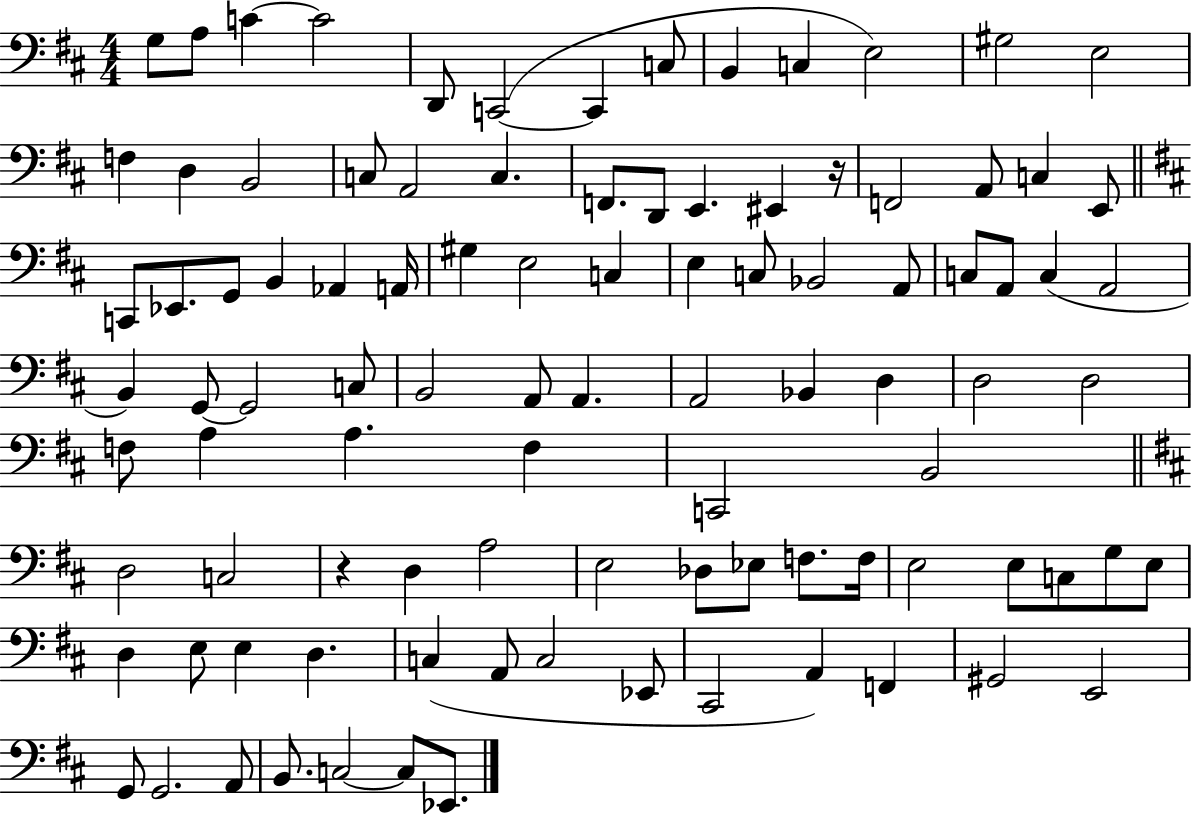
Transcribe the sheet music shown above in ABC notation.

X:1
T:
M:4/4
L:1/8
K:D clef=bass
G, A, =C2- =C4 | D,, (=C,,4- =C,,2 =C, | B,,2 =C,2 E,4) | ^G,4 E,4 |
=F,2 D,2 B,,4 | =C, A,,4 =C,3 | =F,,3/2 D,, E,,3 ^E,,2 z/2 | =F,,4 A,, =C,2 E,, ||
K:D clef=bass
=C,, _E,,3/2 G,, B,,2 _A,,2 =A,,/2 | ^G,2 E,4 =C,2 | E,2 =C, _B,,4 A,, | =C, A,, (=C,2 A,,4 |
B,,2) G,,- G,,4 =C, | B,,4 A,, A,,3 | A,,4 _B,,2 D,2 | D,4 D,4 |
=F, A,2 A,3 =F,2 | =C,,4 B,,4 ||
K:Bm clef=bass
D,4 =C,4 | z2 D,2 A,4 | E,4 _D, _E, =F,3/2 =F,/2 | E,4 E, =C, G, E, |
D,2 E, E,2 D,3 | (=C,2 A,, =C,4 _E,, | C,,4 A,,2) =F,,2 | ^G,,4 E,,4 |
G,, G,,6 A,, | B,,3/2 =C,4- =C, _E,,3/2 |]